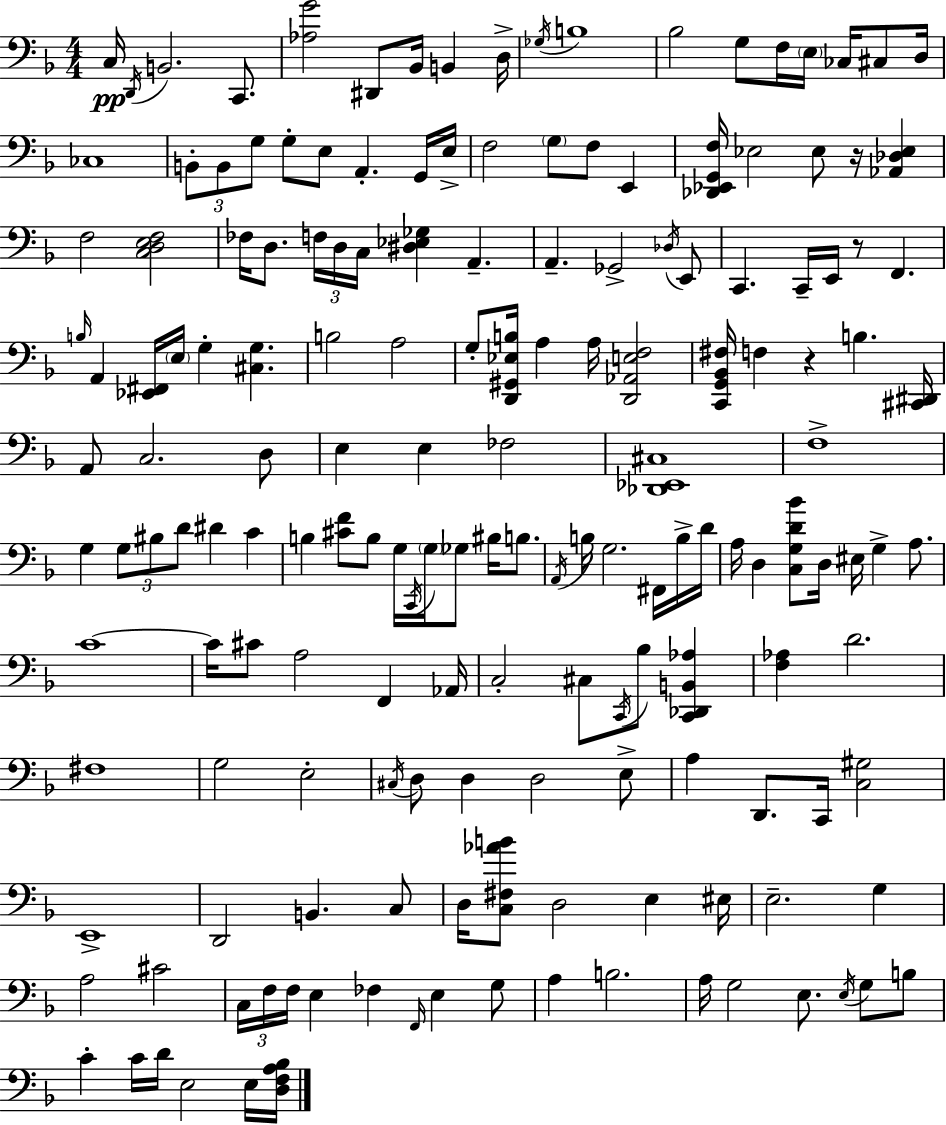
{
  \clef bass
  \numericTimeSignature
  \time 4/4
  \key f \major
  c16\pp \acciaccatura { d,16 } b,2. c,8. | <aes g'>2 dis,8 bes,16 b,4 d16-> | \acciaccatura { ges16 } b1 | bes2 g8 f16 \parenthesize e16 ces16 cis8 d16 | \break ces1 | \tuplet 3/2 { b,8-. b,8 g8 } g8-. e8 a,4.-. g,16 e16-> | f2 \parenthesize g8 f8 e,4 | <des, ees, g, f>16 ees2 ees8 r16 <aes, des ees>4 | \break f2 <c d e f>2 | fes16 d8. \tuplet 3/2 { f16 d16 c16 } <dis ees ges>4 a,4.-- | a,4.-- ges,2-> \acciaccatura { des16 } e,8 | c,4. c,16-- e,16 r8 f,4. | \break \grace { b16 } a,4 <ees, fis,>16 \parenthesize e16 g4-. <cis g>4. | b2 a2 | g8-. <d, gis, ees b>16 a4 a16 <d, aes, e f>2 | <c, g, bes, fis>16 f4 r4 b4. <cis, dis,>16 | \break a,8 c2. d8 | e4 e4 fes2 | <des, ees, cis>1 | f1-> | \break g4 \tuplet 3/2 { g8 bis8 d'8 } dis'4 c'4 | b4 <cis' f'>8 b8 g16 \acciaccatura { c,16 } \parenthesize g16 ges8 bis16 b8. | \acciaccatura { a,16 } b16 g2. fis,16 b16-> d'16 | a16 d4 <c g d' bes'>8 d16 eis16 g4-> a8. | \break c'1~ | c'16 cis'8 a2 f,4 aes,16 | c2-. cis8 \acciaccatura { c,16 } bes8 <c, des, b, aes>4 | <f aes>4 d'2. | \break fis1 | g2 e2-. | \acciaccatura { cis16 } d8 d4 d2 e8-> | a4 d,8. c,16 <c gis>2 | \break e,1-> | d,2 b,4. c8 | d16 <c fis aes' b'>8 d2 e4 eis16 | e2.-- g4 | \break a2 cis'2 | \tuplet 3/2 { c16 f16 f16 } e4 fes4 \grace { f,16 } e4 g8 | a4 b2. | a16 g2 e8. \acciaccatura { e16 } g8 b8 | \break c'4-. c'16 d'16 e2 e16 <d f a bes>16 | \bar "|."
}